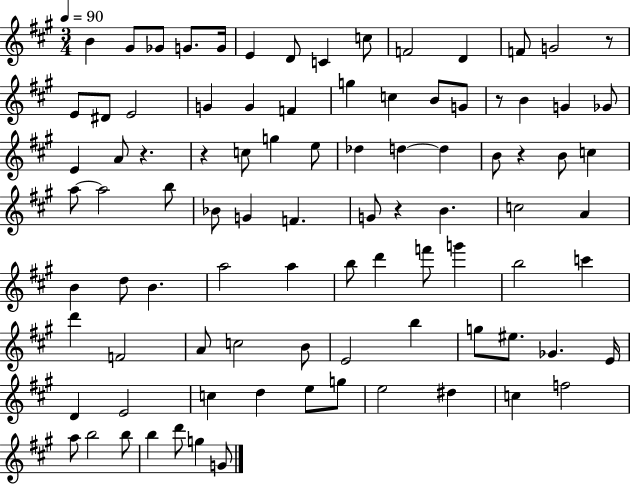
X:1
T:
M:3/4
L:1/8
Q:1/4=90
K:A
B2 G _G =G3/2 =G/2 | E2 D =C2 =c | =F4 D2 | =F =G4 z |
E ^D E4 | =G2 =G2 =F2 | =g2 =c2 B =G | z B2 =G2 _G |
E2 A z3 | z2 =c =g2 e | _d2 =d2- =d2 | B z2 B =c2 |
a- a4 b | _B =G2 =F3 | =G z2 B3 | =c4 A2 |
B2 d B3 | a4 a2 | b d'2 =f' =g'2 | b4 =c'2 |
d'2 =F4 | A =c4 B | E4 b2 | =g ^e3/2 _G3 =E/2 |
D2 E4 | =c2 d2 e =g | e4 ^d2 | =c2 =f4 |
a b4 b | b2 d' =g2 =G |]